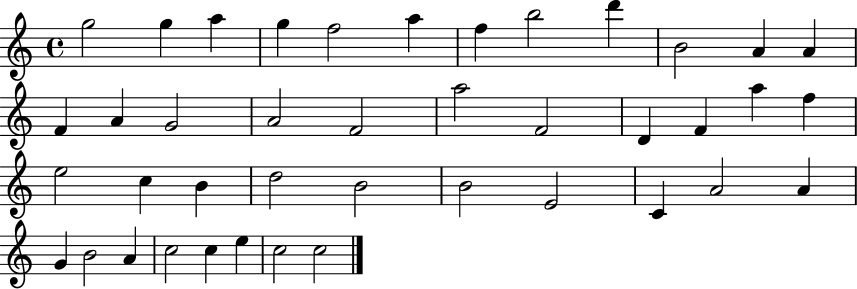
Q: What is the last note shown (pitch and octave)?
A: C5